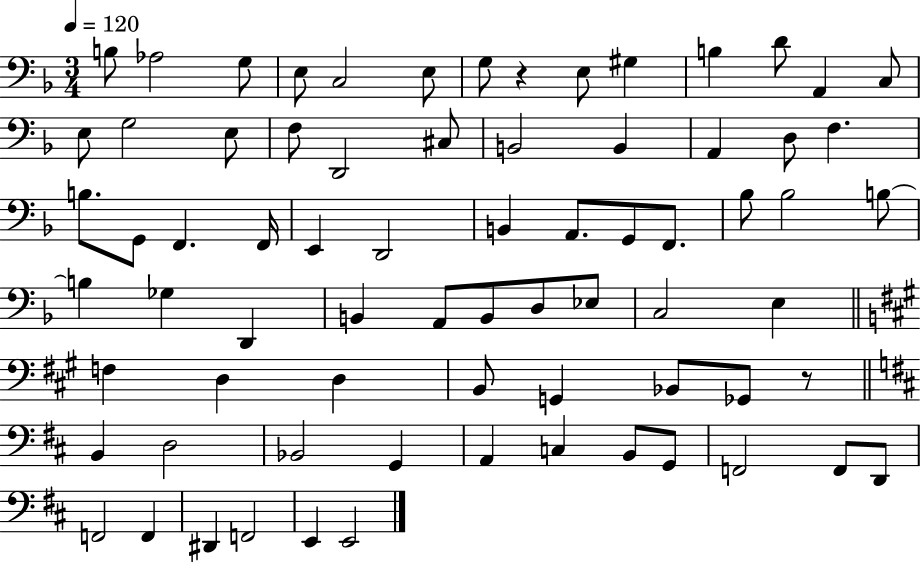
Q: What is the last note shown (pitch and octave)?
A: E2